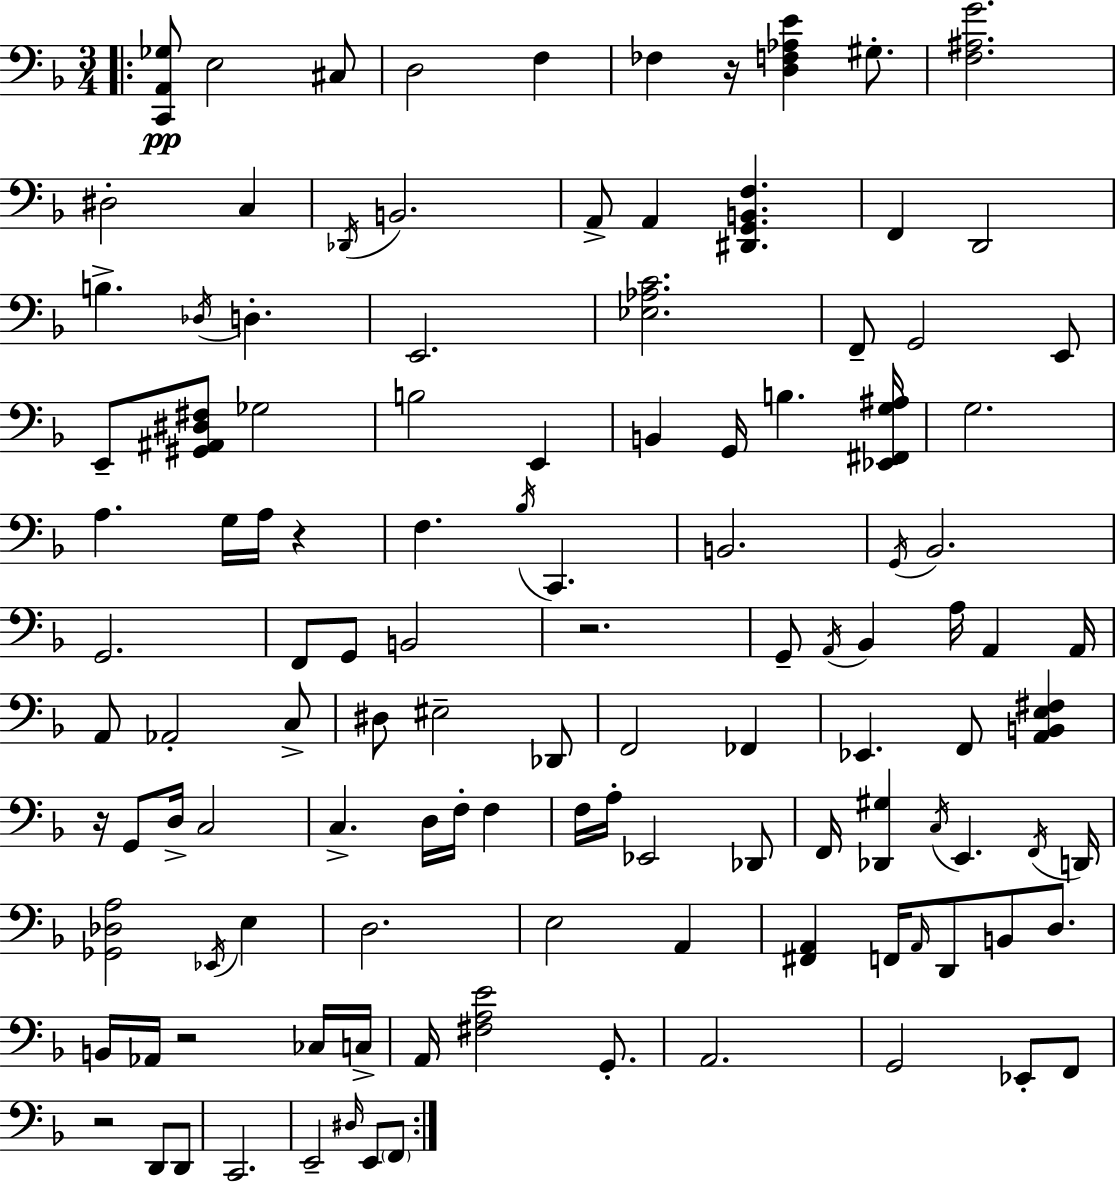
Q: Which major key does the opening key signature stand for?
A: F major